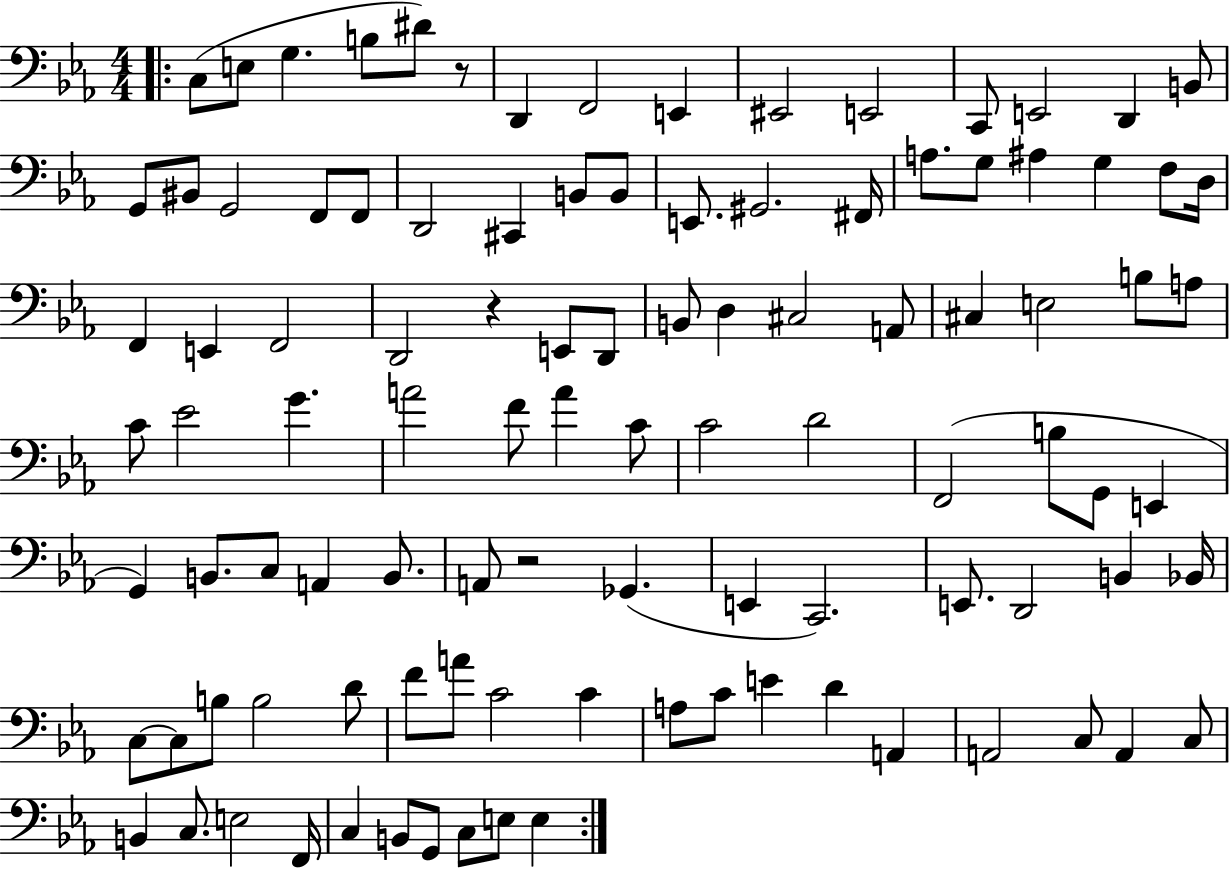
X:1
T:
M:4/4
L:1/8
K:Eb clef=bass
|: (C, =E, G,3 =B, ^D) z | D,,2 F,,4 =E,,2 | ^E,,4 =E,,4 | C,, =E,,4 D,,2 =B,, |
G,, ^B,, G,,4 F,, F,, | D,,4 ^C,,2 =B,, =B,, | =E,,3/2 ^G,,6 ^F,,/2 | =A,3/2 G, ^A,2 G,2 F, D,/2 |
F,,2 =E,,2 F,,4 | D,,4 z2 =E,, D,, | =B,, D,2 ^C,4 =A,, | ^C,2 =E,4 =B, =A, |
C E4 G3 | =A4 F =A2 C | C4 D4 | (F,,4 =B, G,, =E,,2 |
G,,2) =B,,3/2 C, =A,,2 =B,,3/2 | =A,, z4 (_G,,3 | =E,,2 C,,6) | =E,,3/2 D,,4 =B,,2 _B,,/2 |
C,- C, =B, =B,4 D | F =A C4 C2 | =A, C =E2 D2 =A,,2 | =A,,4 C, =A,,2 C, |
=B,,2 C,3/2 =E,4 F,,/2 | C,2 =B,, G,, C, =E, =E,2 :|